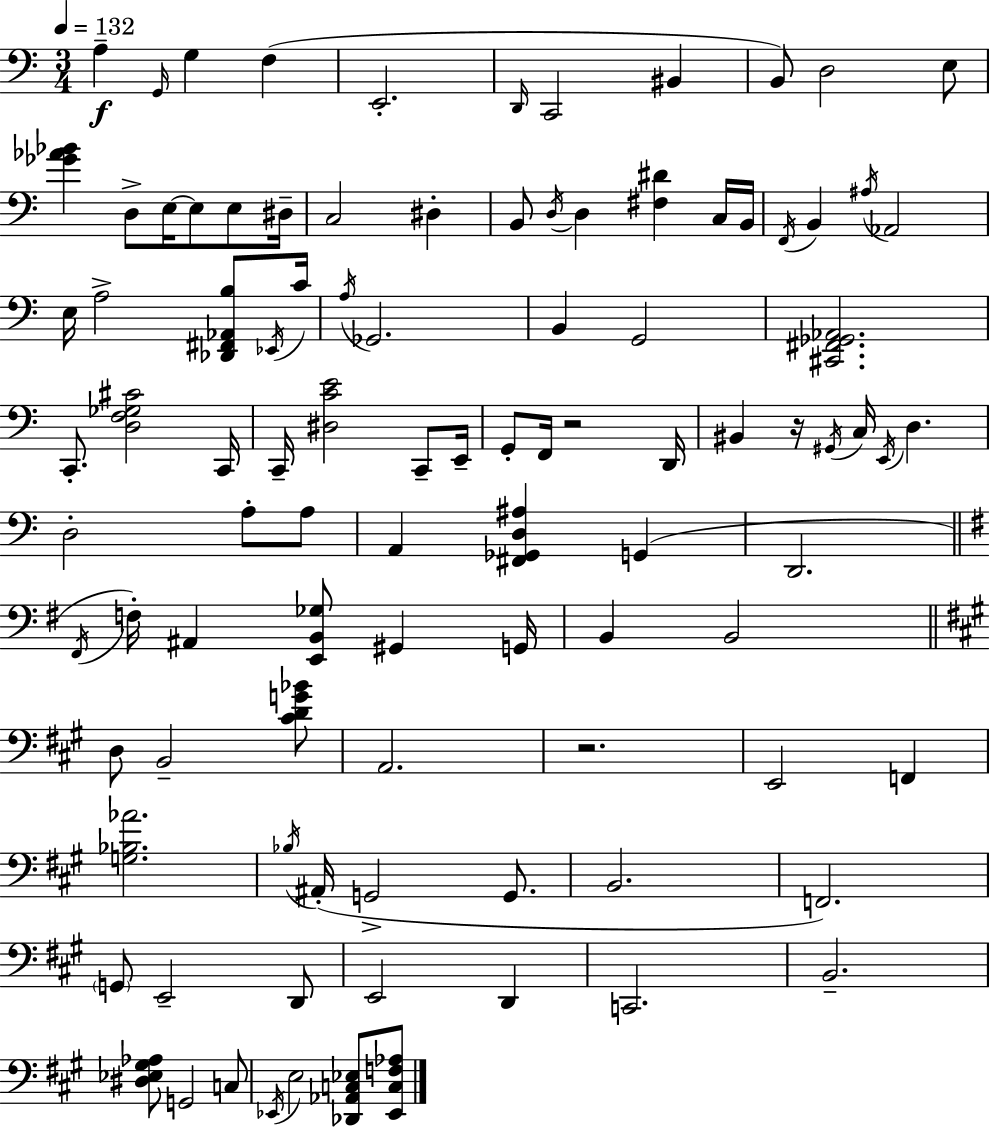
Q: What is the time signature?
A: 3/4